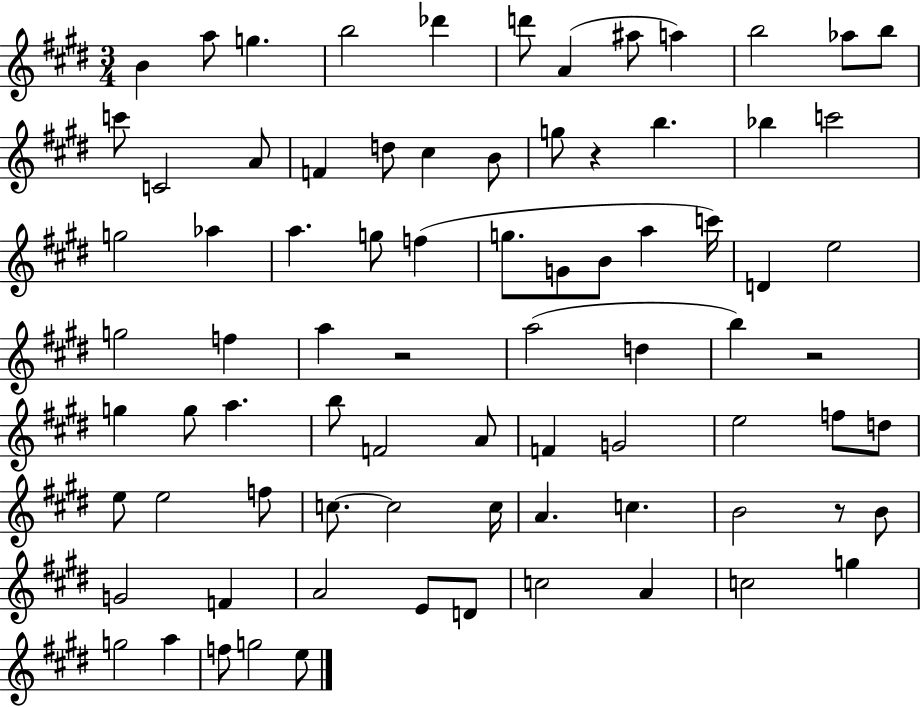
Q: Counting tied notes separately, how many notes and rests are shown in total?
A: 80